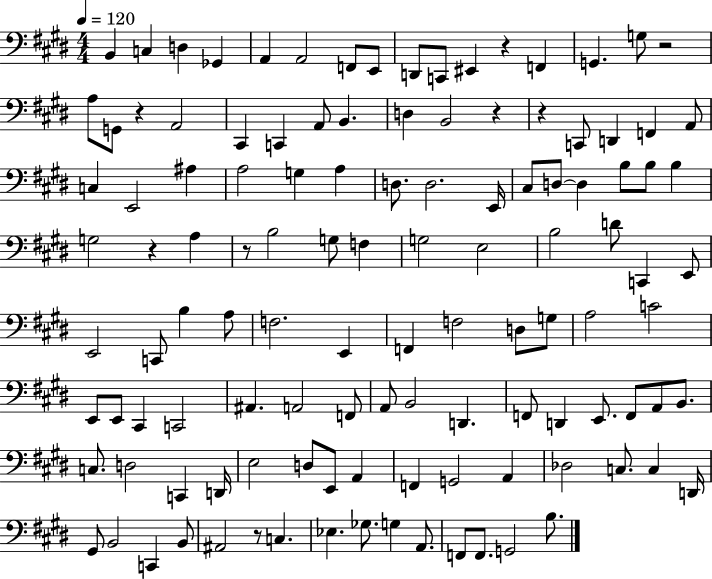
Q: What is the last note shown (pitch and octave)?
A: B3